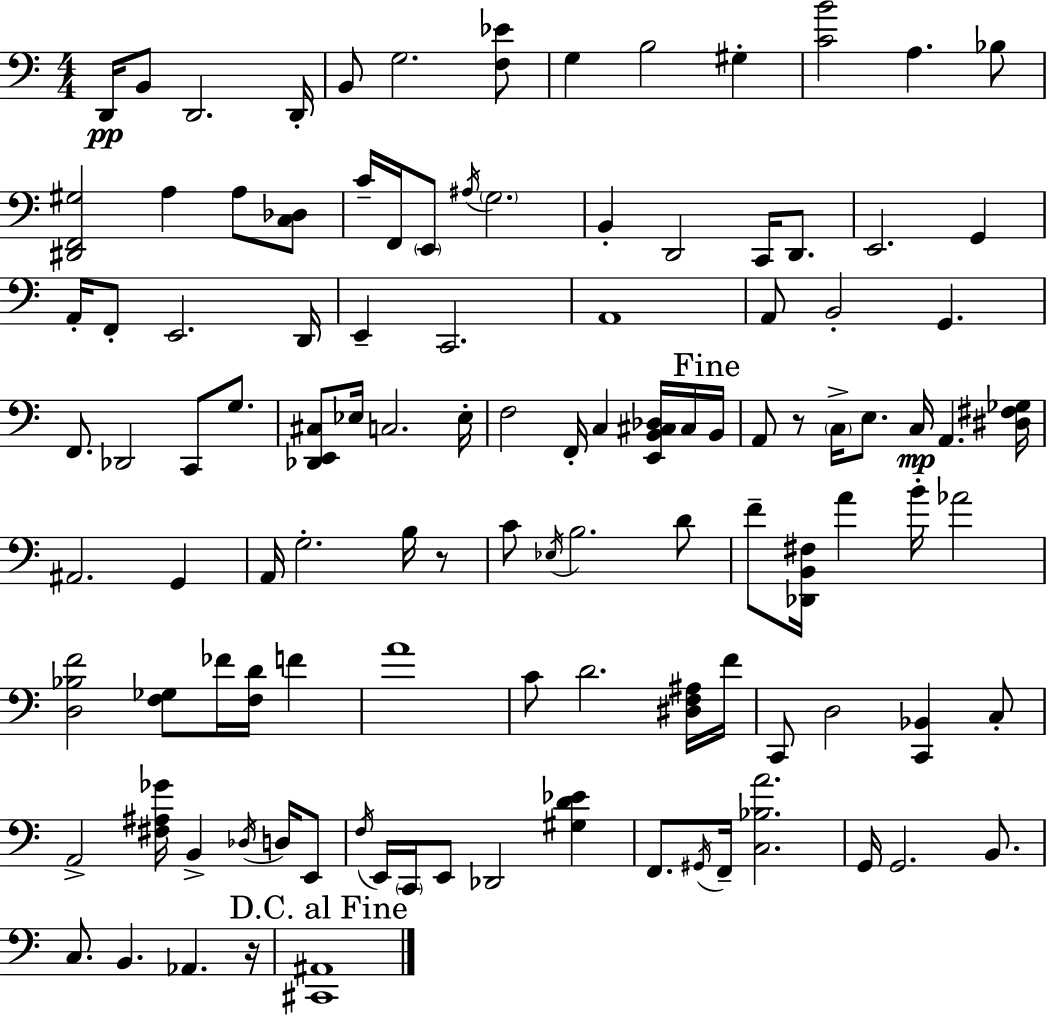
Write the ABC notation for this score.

X:1
T:
M:4/4
L:1/8
K:Am clef=bass
!pp!D,,/2 B,, D,,6 .D,,/2 | B,, G,6 [F,_E] | G,2 B,4 .^G,2 | [CB]4 A,3 _B, |
[^D,,F,,^G,]4 A,2 A, [C,_D,] | !tenuto!C/2 F,,/2 E,, {/^A,/2} G,6 | .B,,2 D,,4 C,,/2 D,,3/2 | E,,6 G,,2 |
.A,,/2 .F,, E,,6 D,,/2 | !tenuto!E,,2 C,,6 | A,,8 | A,, .B,,4 G,,3 |
F,,3/2 _D,,4 C,, G,3/2 | [_D,,E,,^C,] _E,/2 =C,6 ._E,/2 | F,4 .F,,/2 C,2 [E,,B,,^C,_D,]/2 ^C,/2 B,,/2 "^Fine"| A,, z !accent!C,/2 E,3/2 !mp!C,/2 A,,3 [^D,^F,_G,]/2 |
^A,,6 G,,2 | A,,/2 .G,6 B,/2 z | C {/_E,/2} B,6 D | !tenuto!F [_D,,B,,^F,]/2 A2 .B/2 _A4 |
[D,_B,F]4 [F,_G,] _F/2 [=F,D]/2 =F2 | A8 | C D6 [^D,F,^A,]/2 F/2 | C,, D,4 [C,,_B,,]2 .C, |
!accent!A,,4 [^F,^A,_G]/2 !accent!B,,2 {/_D,/2} =D,/2 E,, | {/F,/2} E,,/2 C,,/2 E,, _D,,4 [^G,=D_E]2 | F,,3/2 {/^G,,/2} !tenuto!F,,/2 [C,_B,A]6 | G,,/2 G,,6 B,,3/2 |
C,3/2 B,,3 _A,,3 z/2 | [^C,,^A,,]8 "^D.C. al Fine"|]